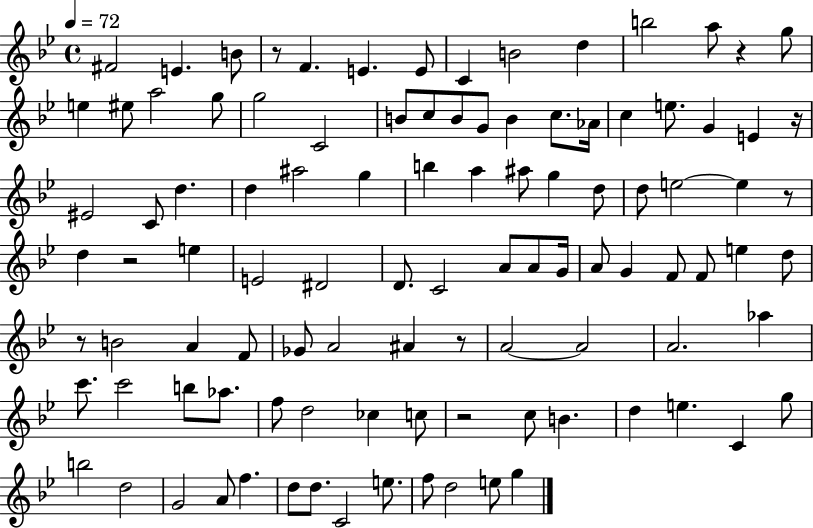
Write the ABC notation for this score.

X:1
T:
M:C
L:1/8
Q:1/4=72
K:Bb
^F4 =E3 =B | z F3 =E3 =E | C2 =B4 d2 | =b4 a z2 g |
=e2 ^e a4 g | g4 C4 | =B c =B G =B2 c3/2 _A/2 | c2 =e3/2 G2 =E2 z/2 |
^E4 C d3 | d2 ^a4 g2 | =b2 a2 ^a g2 d | d =e4- =e2 z |
d2 z4 =e2 | =E4 ^D4 | D3/2 C4 A A G/2 | A G2 F F =e2 d |
z =B4 A2 F | _G A4 ^A2 z | A4- A4 | A6 _a2 |
c'3/2 c'4 =b _a3/2 | f d4 _c2 =c | z4 c =B3 | d2 =e3 C2 g |
=b4 d4 | G4 A f3 | d d3/2 C4 =e3/2 | f d4 =e g2 |]